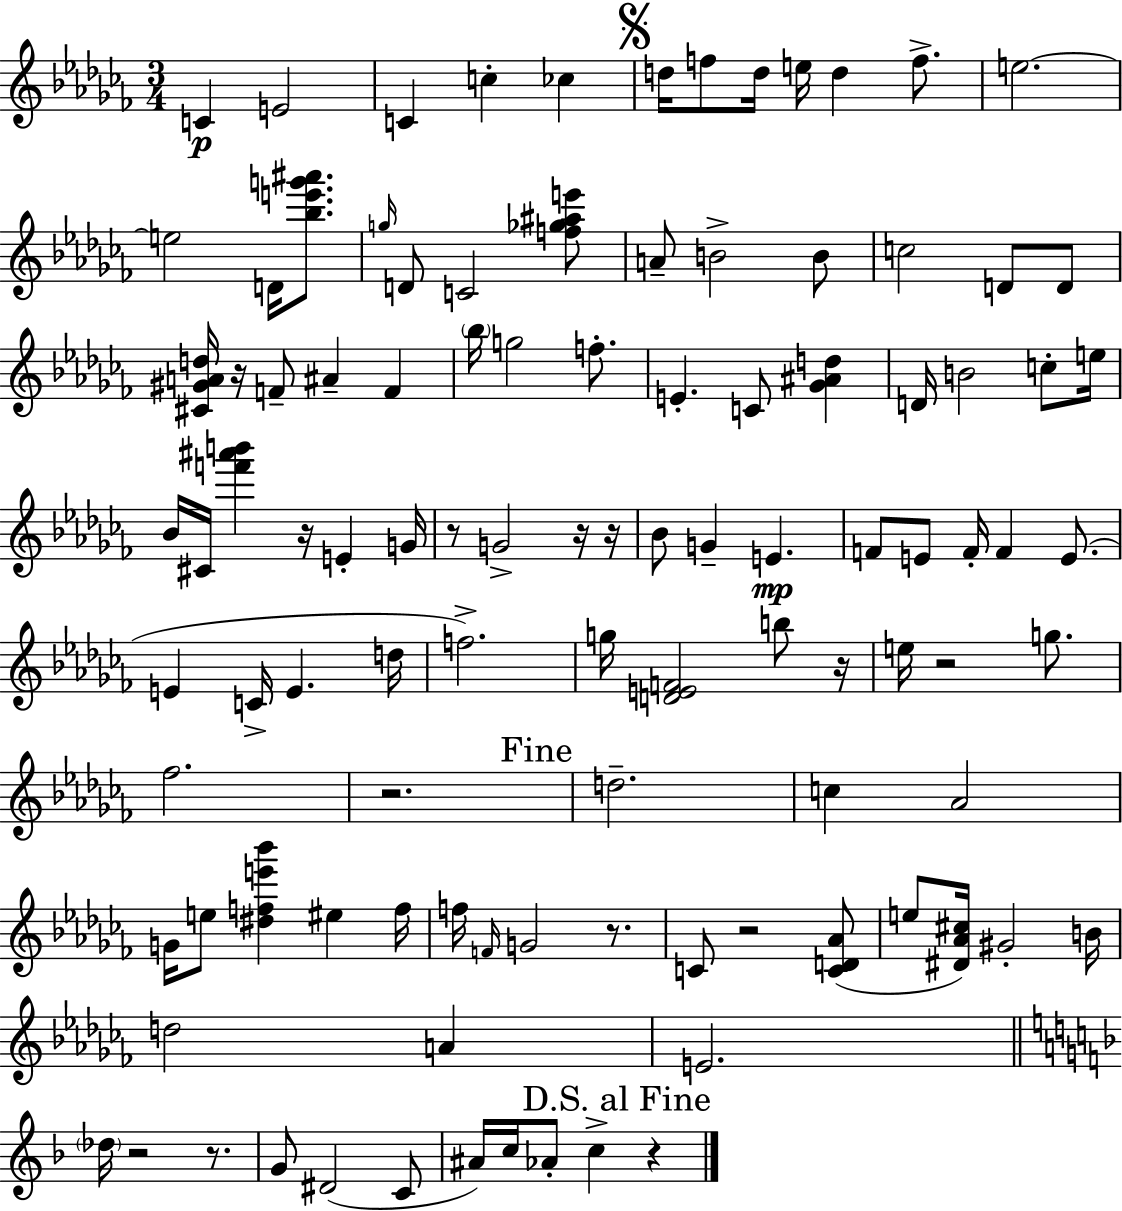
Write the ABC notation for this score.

X:1
T:
M:3/4
L:1/8
K:Abm
!p!=C2 =E4 | =C2 .=c2 _c2 !segno!| =d/2 =f =d/2 =e/2 =d2 !accent!=f3/2 | =e6- |
=e4 =D/2 [b=e'=g'^a']3/2 | {=g/2} =D =C4 [=f_g^a=e'] | !tenuto!=A !accent!=B4 =B | =c4 =D =D |
[^C^G=A=d]/2 z/2 !tenuto!=F !tenuto!^A2 =F2 | b/2 =g4 .=f3/2 | .=E3 =C [G^A=d]2 | =D/2 =B4 .=c =e/2 |
B/2 ^C/2 [=f'^a'=b']2 z/2 .=E2 =G/2 | z !accent!=G4 z/2 z/2 | B !tenuto!=G2 !mp!=E3 | =F =E .=F/2 =F2 (=E3/2 |
=E2 !accent!=C/2 =E3 =d/2 | !accent!=f6) | =g/2 [=D=E=F]4 =b z/2 | =e/2 z4 =g3/2 |
f6 | z6 "^Fine"| !tenuto!=d6 | =c2 A4 |
=G/2 =e [^d=f=e'b']2 ^e2 =f/2 | =f/2 {=F/2} =G4 z3/2 | =C z4 ([=C=DA] | =e [^DA^c]/2) .^G4 =B/2 |
=d4 =A2 | =E6 ||
K:F
_d/2 z4 z3/2 | G (^D4 C | ^A/2) c/2 ._A !accent!c2 z2 "^D.S. al Fine"|]